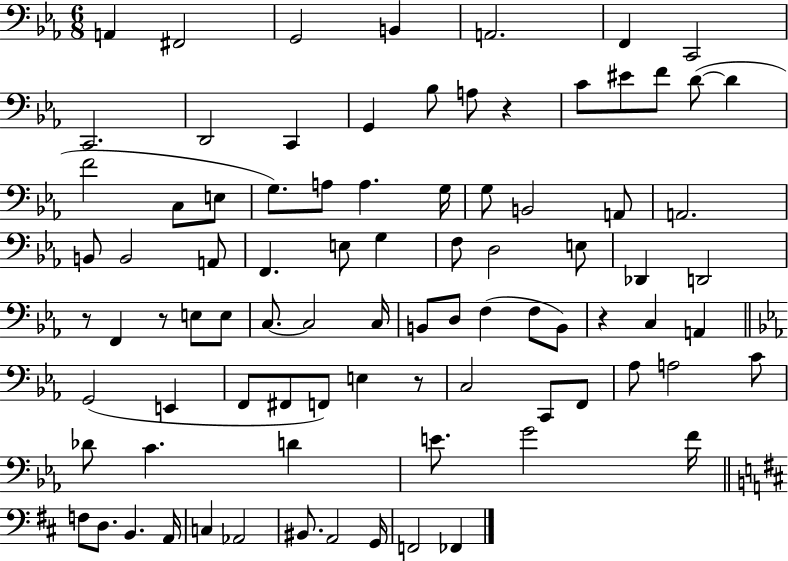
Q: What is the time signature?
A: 6/8